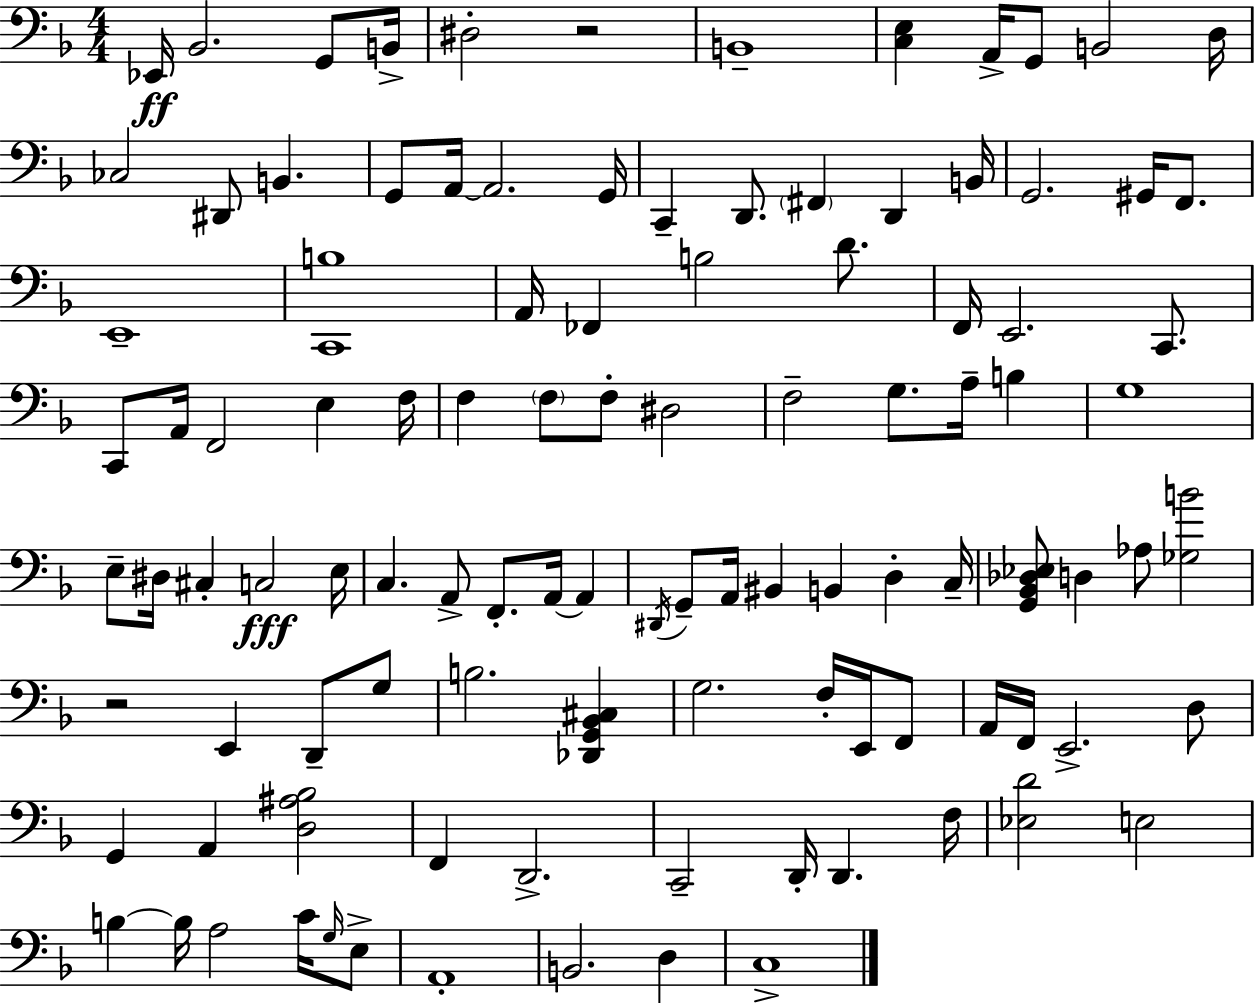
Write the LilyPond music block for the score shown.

{
  \clef bass
  \numericTimeSignature
  \time 4/4
  \key f \major
  ees,16\ff bes,2. g,8 b,16-> | dis2-. r2 | b,1-- | <c e>4 a,16-> g,8 b,2 d16 | \break ces2 dis,8 b,4. | g,8 a,16~ a,2. g,16 | c,4-- d,8. \parenthesize fis,4 d,4 b,16 | g,2. gis,16 f,8. | \break e,1-- | <c, b>1 | a,16 fes,4 b2 d'8. | f,16 e,2. c,8. | \break c,8 a,16 f,2 e4 f16 | f4 \parenthesize f8 f8-. dis2 | f2-- g8. a16-- b4 | g1 | \break e8-- dis16 cis4-. c2\fff e16 | c4. a,8-> f,8.-. a,16~ a,4 | \acciaccatura { dis,16 } g,8-- a,16 bis,4 b,4 d4-. c16-- | <g, bes, des ees>8 d4 aes8 <ges b'>2 | \break r2 e,4 d,8-- g8 | b2. <des, g, bes, cis>4 | g2. f16-. e,16 f,8 | a,16 f,16 e,2.-> d8 | \break g,4 a,4 <d ais bes>2 | f,4 d,2.-> | c,2-- d,16-. d,4. f16 | <ees d'>2 e2 | \break b4~ b16 a2 c'16 \grace { g16 } e8-> | a,1-. | b,2. d4 | c1-> | \break \bar "|."
}